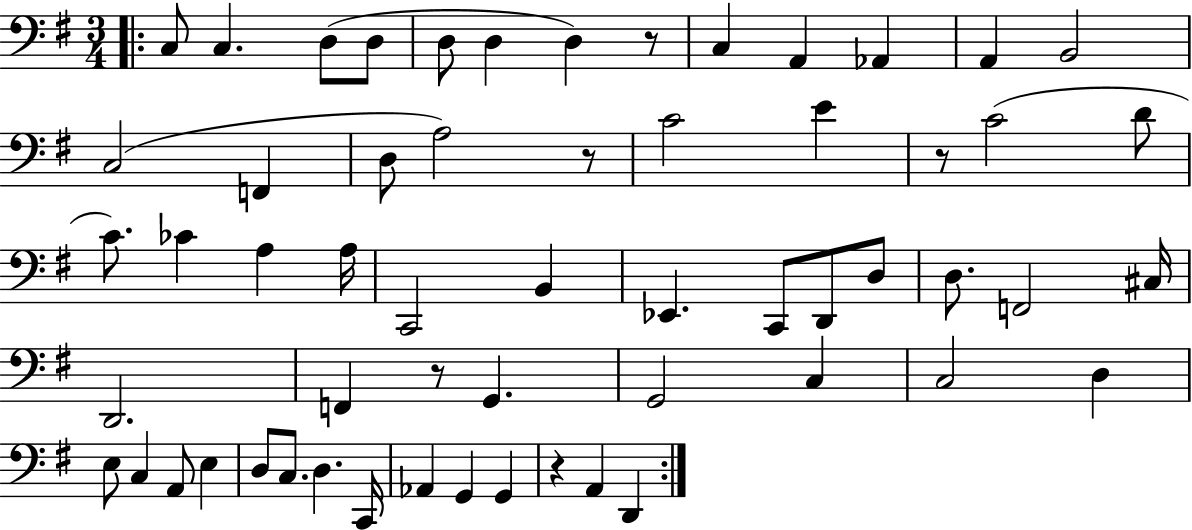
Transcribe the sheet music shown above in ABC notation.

X:1
T:
M:3/4
L:1/8
K:G clef=bass
|: C, C,3 (D, D, | D, D,2 D,2) z | C,2 A,,2 _A,,2 | A,,2 B,,4 |
(C,4 =F,,2 | D, A,4) z | C4 E2 | z (C4 D |
C3/2) _C2 A,2 A,/2 | C,,4 B,,2 | _E,,3 C,, D,, D, | D,3/2 =F,,4 ^C,/2 |
D,,6 | =F,,2 z G,,3 | G,,4 C,2 | C,4 D,2 |
E, C,2 A,, E,2 | D, C,3/2 D,3 C,,/2 | _A,,2 G,,2 G,,2 | z2 A,,2 D,,2 :|